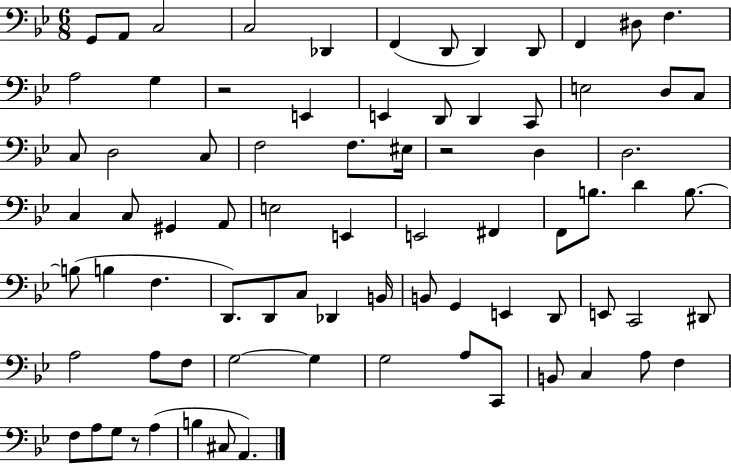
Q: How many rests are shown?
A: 3